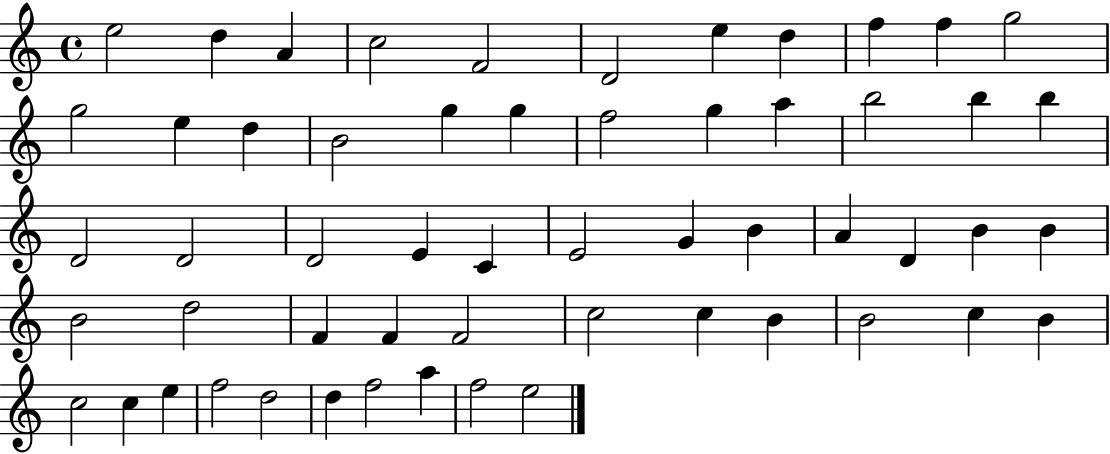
E5/h D5/q A4/q C5/h F4/h D4/h E5/q D5/q F5/q F5/q G5/h G5/h E5/q D5/q B4/h G5/q G5/q F5/h G5/q A5/q B5/h B5/q B5/q D4/h D4/h D4/h E4/q C4/q E4/h G4/q B4/q A4/q D4/q B4/q B4/q B4/h D5/h F4/q F4/q F4/h C5/h C5/q B4/q B4/h C5/q B4/q C5/h C5/q E5/q F5/h D5/h D5/q F5/h A5/q F5/h E5/h